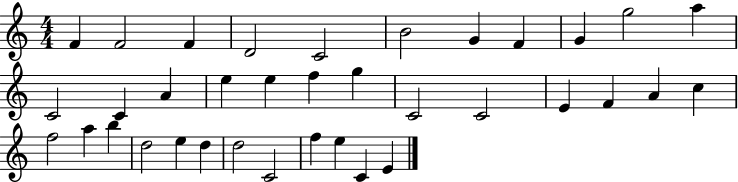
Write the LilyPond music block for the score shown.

{
  \clef treble
  \numericTimeSignature
  \time 4/4
  \key c \major
  f'4 f'2 f'4 | d'2 c'2 | b'2 g'4 f'4 | g'4 g''2 a''4 | \break c'2 c'4 a'4 | e''4 e''4 f''4 g''4 | c'2 c'2 | e'4 f'4 a'4 c''4 | \break f''2 a''4 b''4 | d''2 e''4 d''4 | d''2 c'2 | f''4 e''4 c'4 e'4 | \break \bar "|."
}